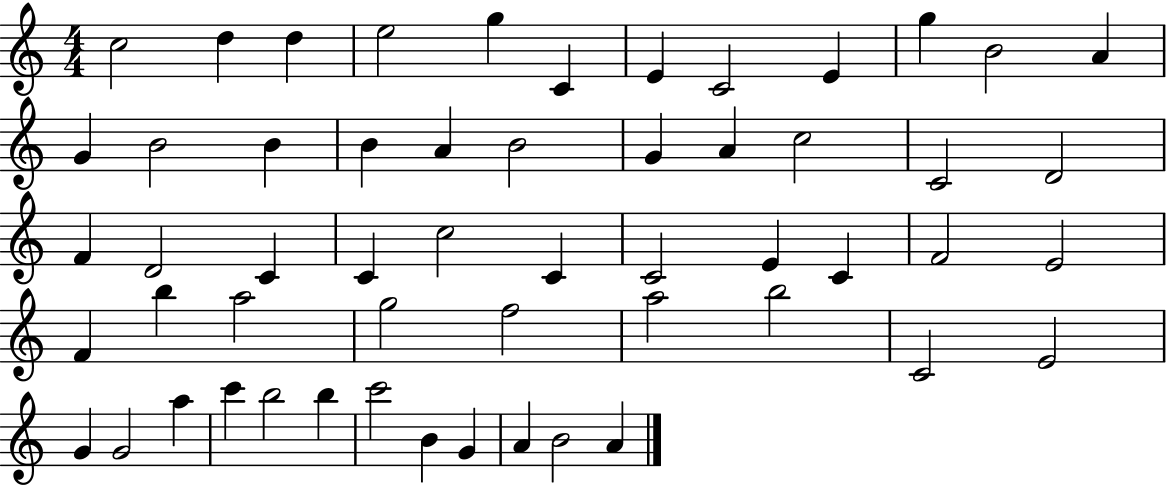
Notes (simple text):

C5/h D5/q D5/q E5/h G5/q C4/q E4/q C4/h E4/q G5/q B4/h A4/q G4/q B4/h B4/q B4/q A4/q B4/h G4/q A4/q C5/h C4/h D4/h F4/q D4/h C4/q C4/q C5/h C4/q C4/h E4/q C4/q F4/h E4/h F4/q B5/q A5/h G5/h F5/h A5/h B5/h C4/h E4/h G4/q G4/h A5/q C6/q B5/h B5/q C6/h B4/q G4/q A4/q B4/h A4/q